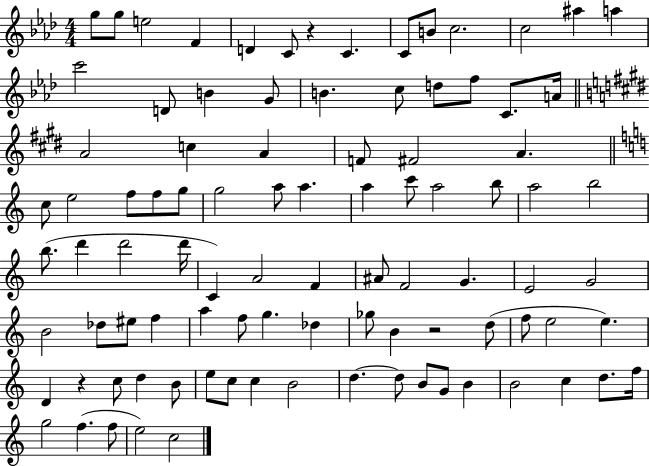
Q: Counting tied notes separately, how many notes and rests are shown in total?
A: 94